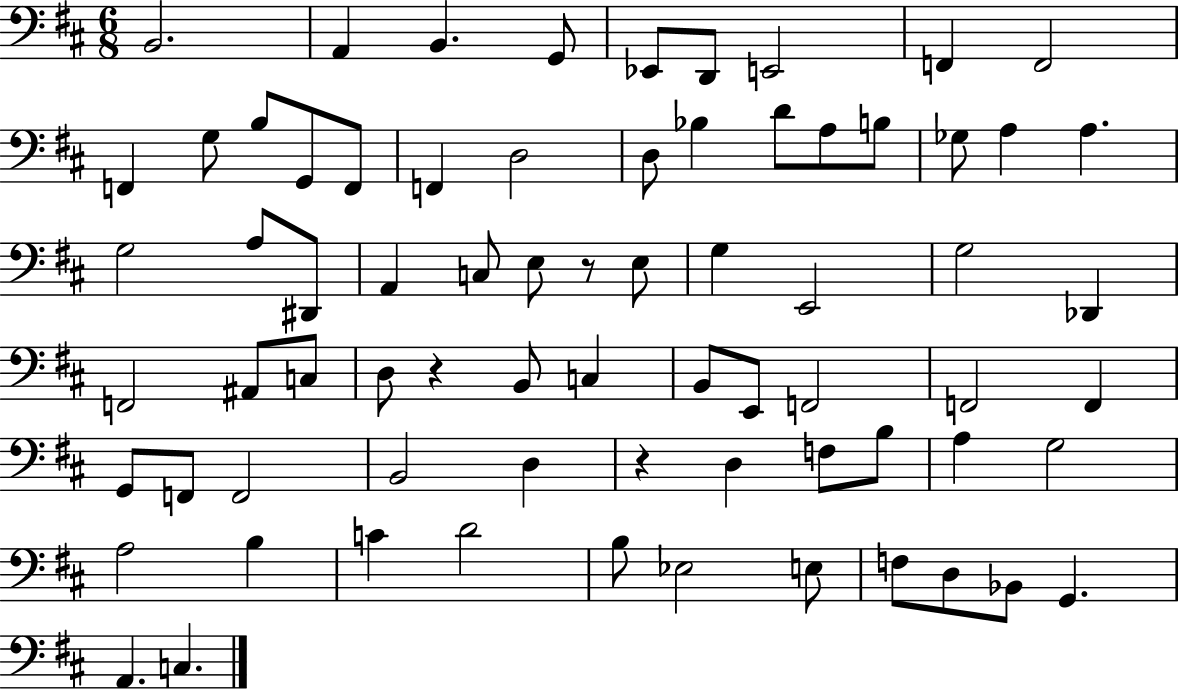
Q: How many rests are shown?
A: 3